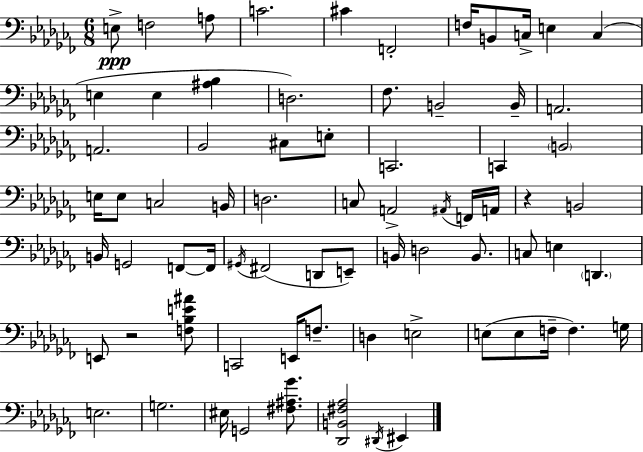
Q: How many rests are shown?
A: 2